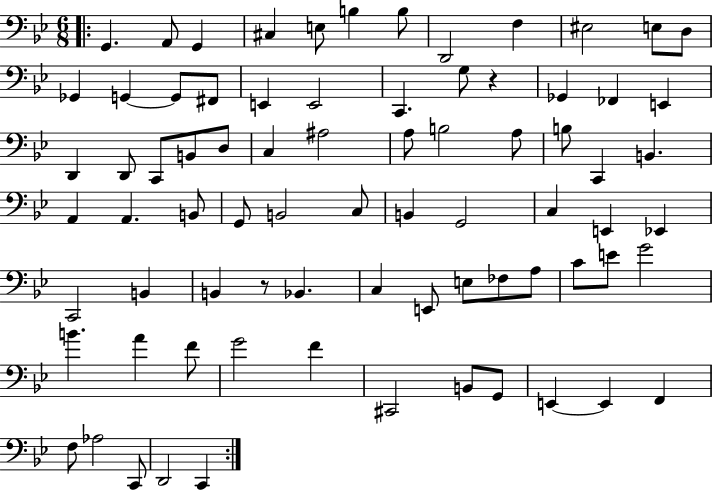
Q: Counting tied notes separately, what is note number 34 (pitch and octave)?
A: B3